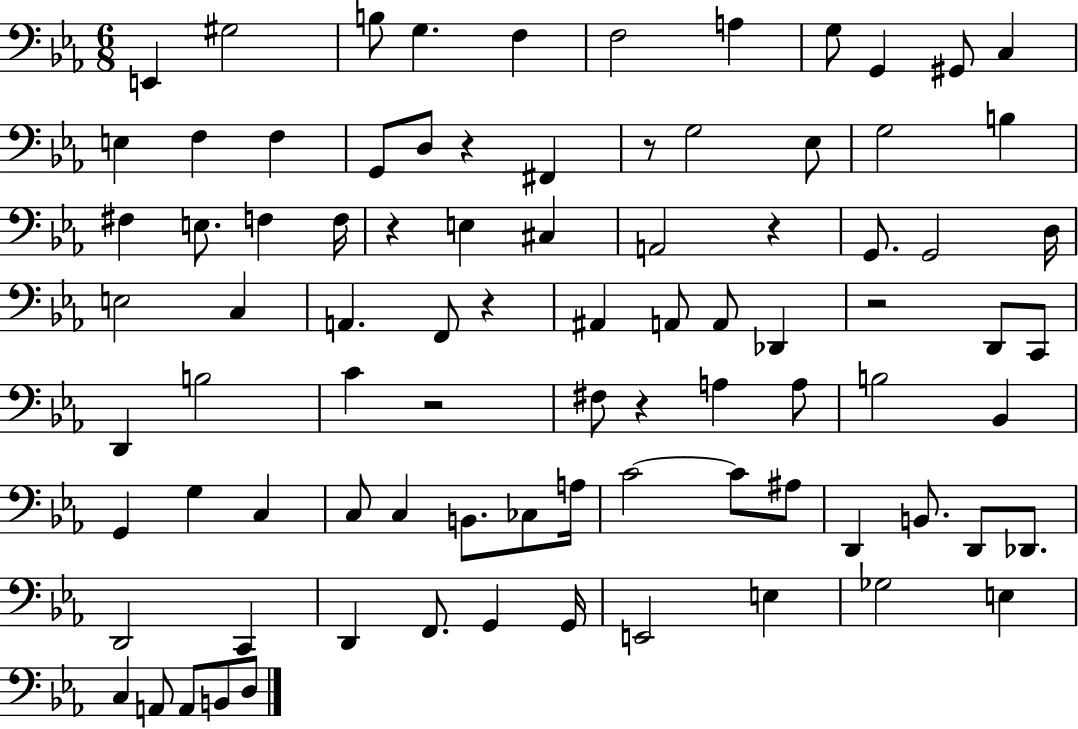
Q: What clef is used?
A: bass